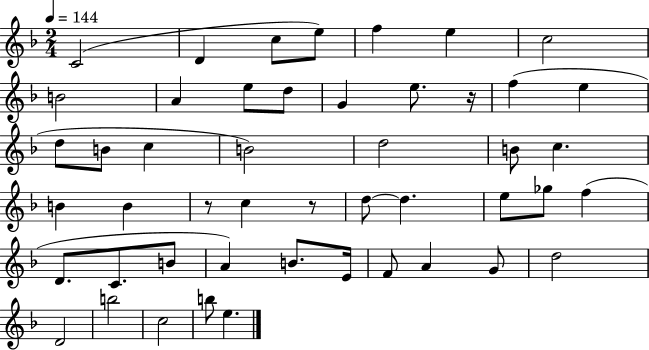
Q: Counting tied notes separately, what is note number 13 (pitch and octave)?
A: E5